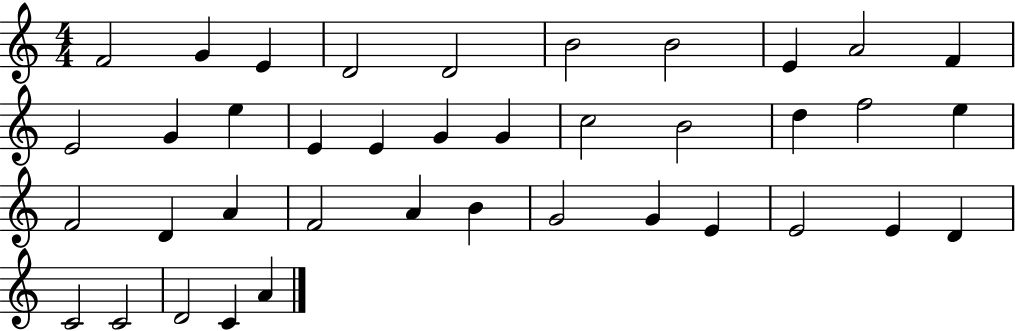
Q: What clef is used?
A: treble